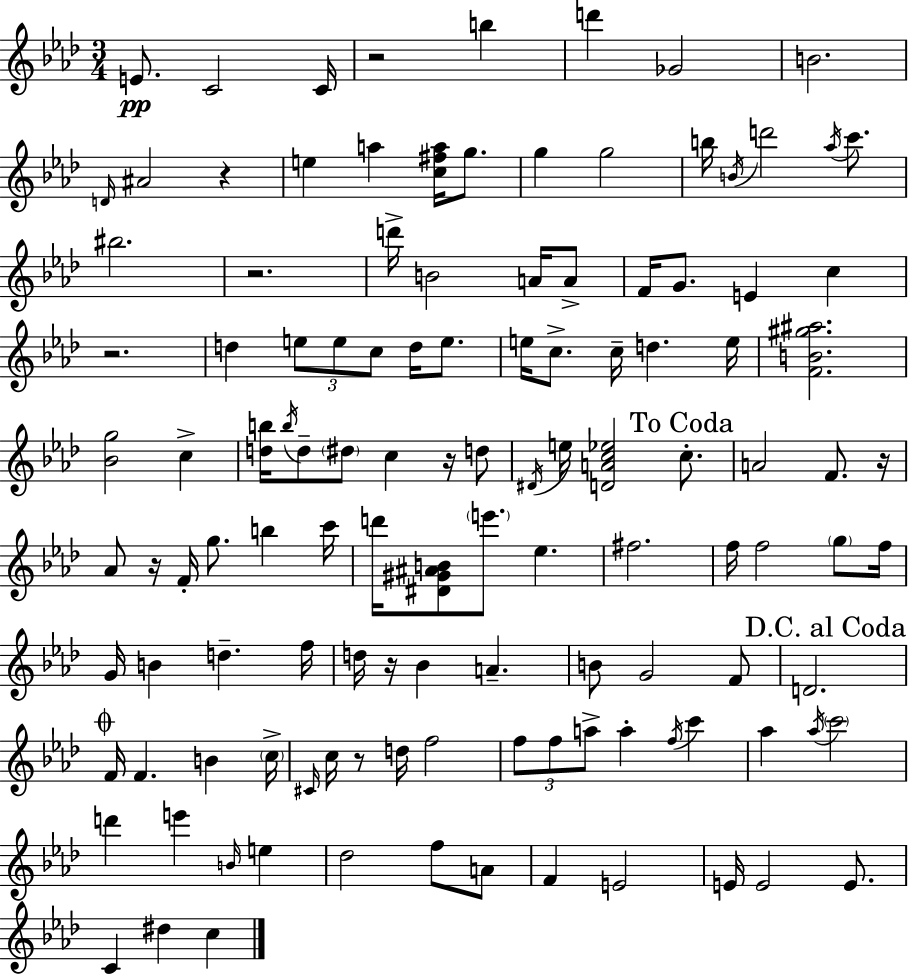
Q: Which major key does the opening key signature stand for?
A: Ab major